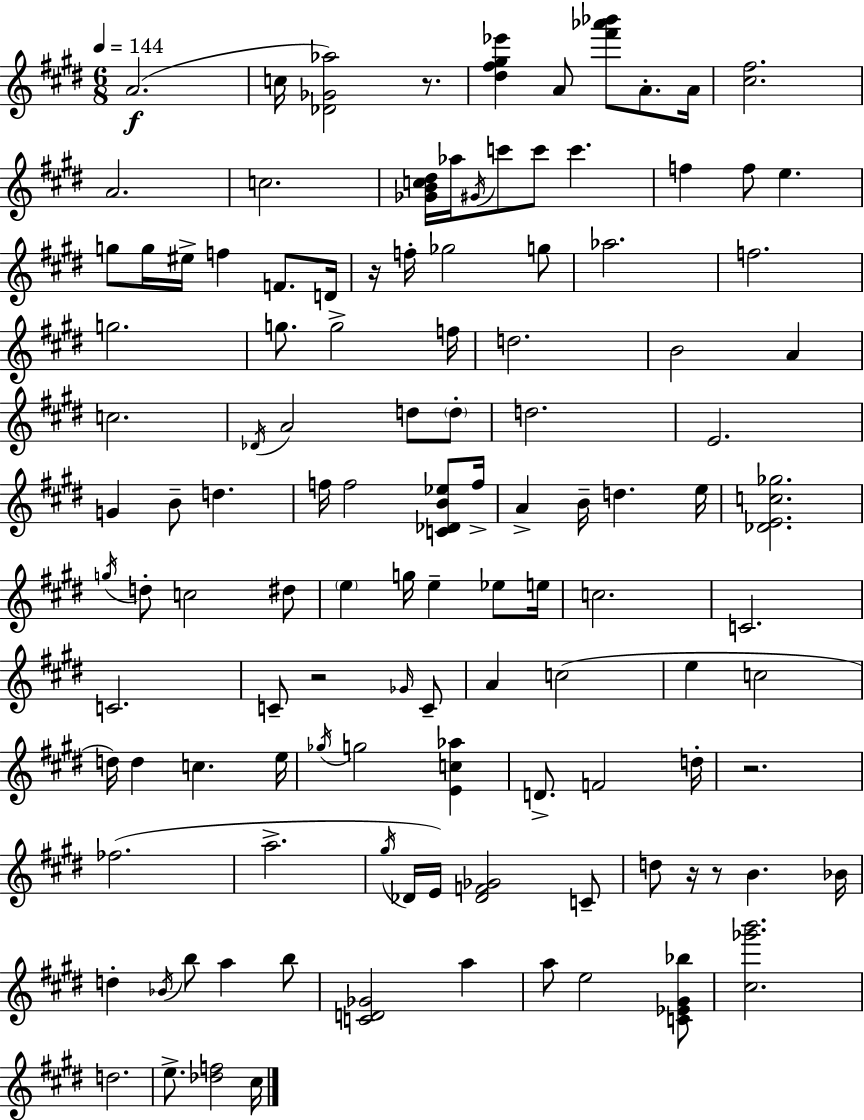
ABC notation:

X:1
T:
M:6/8
L:1/8
Q:1/4=144
K:E
(!f!A6 | =c/2 [_D_G_a]4) z3/2 | [dfg_e']2 A [f'_a'_b'] .=A3/2 =A/2 | [cf]6 |
A6 | =c6 | [_GB=cd]/2 _a/2 {/^G/2} =c' =c' =c'3 | =f2 =f e3 |
=g =g/2 !accent!^e/2 =f2 =F3/2 =D/2 | z/2 .=f/2 _g4 =g | _a6 | =f6 |
=g6 | =g3/2 !accent!=g4 =f/2 | =d6 | B4 A2 |
=c6 | {/_D/2} A4 =d .=d | =d6 | E6 |
=G2 !tenuto!B =d3 | =f/2 =f4 [=C_DB_e] !accent!=f/2 | !accent!A2 !tenuto!B/2 =d3 e/2 | [_DE=c_g]6 |
{/=g/2} .=d =c4 ^d | e2 =g/2 !tenuto!e2 _e =e/2 | =c6 | =C6 |
=C6 | !tenuto!=C z4 {_G/2} !tenuto!=C | A2 (=c4 | e2 =c4 |
=d/2) =d2 =c3 e/2 | {/_g/2} =g4 [E=c_a]2 | !accent!=D3/2 =F4 .=d/2 | z6 |
(_f6 | !accent!a6 | {/g/2} _D/2 E/2) [_D=F_G]4 !tenuto!=C | =d z/2 z B3 _B/2 |
.=d2 {/_B/2} =b a2 =b | [=C=D_G]4 a2 | a e4 [=C_EG_b] | [c_g'b']6 |
=d6 | !accent!e3/2 [_d=f]4 c/2 |]